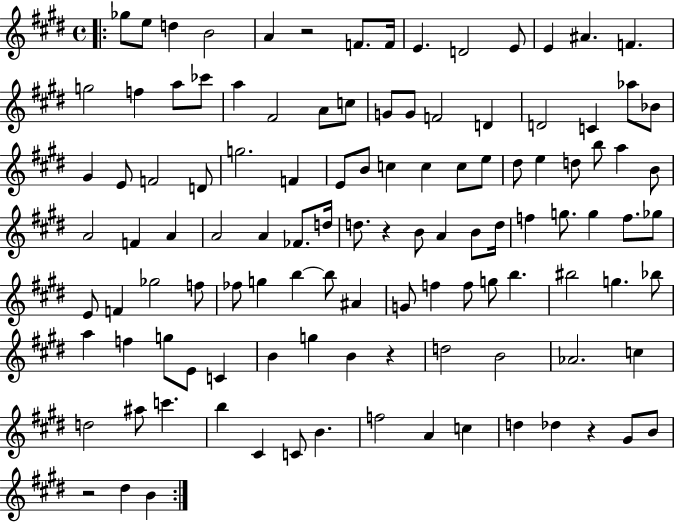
{
  \clef treble
  \time 4/4
  \defaultTimeSignature
  \key e \major
  \repeat volta 2 { \bar ".|:" ges''8 e''8 d''4 b'2 | a'4 r2 f'8. f'16 | e'4. d'2 e'8 | e'4 ais'4. f'4. | \break g''2 f''4 a''8 ces'''8 | a''4 fis'2 a'8 c''8 | g'8 g'8 f'2 d'4 | d'2 c'4 aes''8 bes'8 | \break gis'4 e'8 f'2 d'8 | g''2. f'4 | e'8 b'8 c''4 c''4 c''8 e''8 | dis''8 e''4 d''8 b''8 a''4 b'8 | \break a'2 f'4 a'4 | a'2 a'4 fes'8. d''16 | d''8. r4 b'8 a'4 b'8 d''16 | f''4 g''8. g''4 f''8. ges''8 | \break e'8 f'4 ges''2 f''8 | fes''8 g''4 b''4~ b''8 ais'4 | g'8 f''4 f''8 g''8 b''4. | bis''2 g''4. bes''8 | \break a''4 f''4 g''8 e'8 c'4 | b'4 g''4 b'4 r4 | d''2 b'2 | aes'2. c''4 | \break d''2 ais''8 c'''4. | b''4 cis'4 c'8 b'4. | f''2 a'4 c''4 | d''4 des''4 r4 gis'8 b'8 | \break r2 dis''4 b'4 | }
}